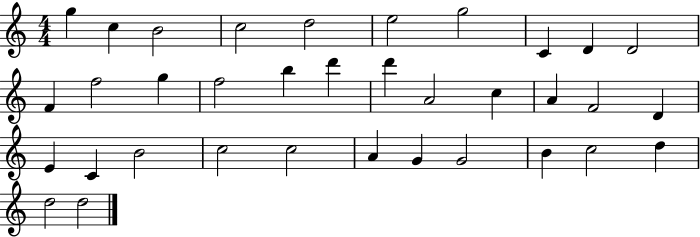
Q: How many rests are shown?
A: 0